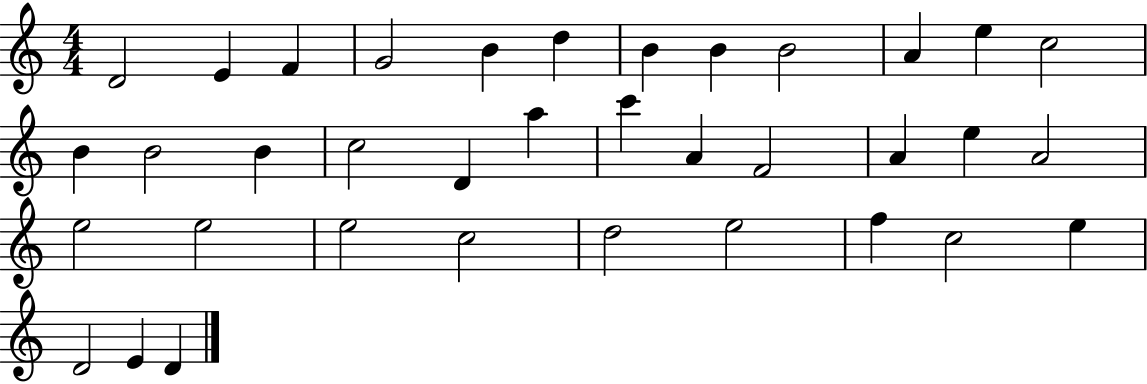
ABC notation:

X:1
T:
M:4/4
L:1/8
K:C
D4 E2 F2 | G4 B2 d2 | B2 B2 B4 | A2 e2 c4 |
B2 B4 B2 | c4 D2 a2 | c'2 A2 F4 | A2 e2 A4 |
e4 e4 | e4 c4 | d4 e4 | f2 c4 e2 |
D4 E2 D2 |]